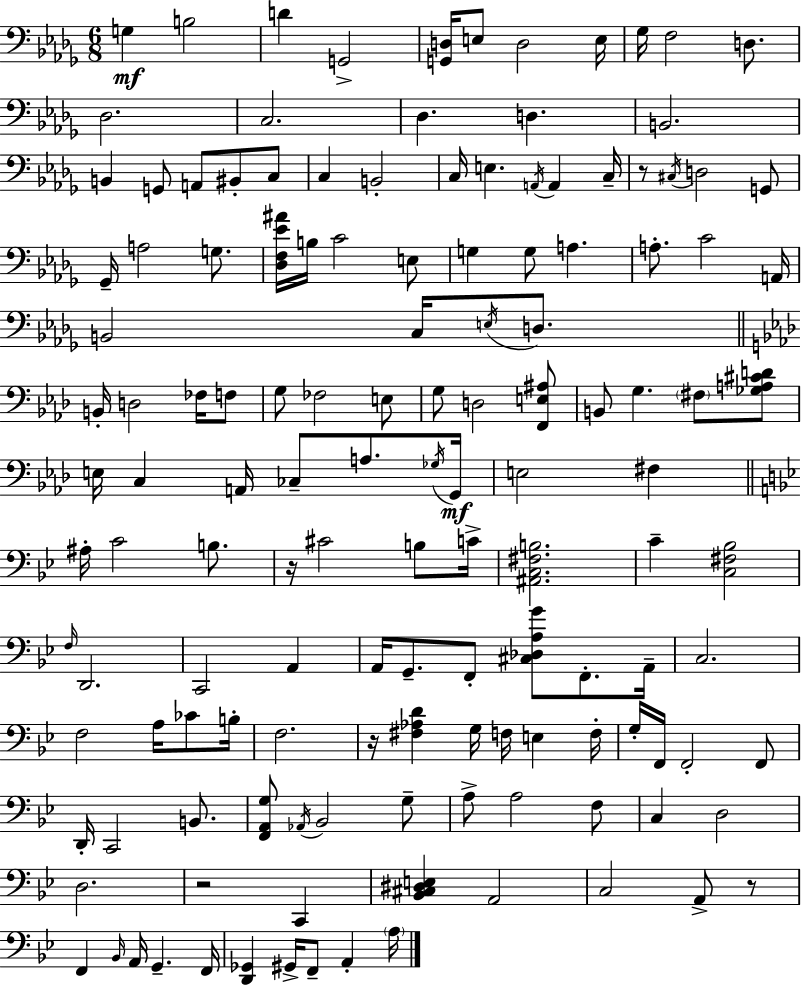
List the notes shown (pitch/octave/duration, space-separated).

G3/q B3/h D4/q G2/h [G2,D3]/s E3/e D3/h E3/s Gb3/s F3/h D3/e. Db3/h. C3/h. Db3/q. D3/q. B2/h. B2/q G2/e A2/e B#2/e C3/e C3/q B2/h C3/s E3/q. {A2/s} A2/q C3/s R/e {C#3/s} D3/h G2/e Gb2/s A3/h G3/e. [Db3,F3,Eb4,A#4]/s B3/s C4/h E3/e G3/q G3/e A3/q. A3/e. C4/h A2/s B2/h C3/s {E3/s} D3/e. B2/s D3/h Fb3/s F3/e G3/e Fb3/h E3/e G3/e D3/h [F2,E3,A#3]/e B2/e G3/q. F#3/e [Gb3,A3,C#4,D4]/e E3/s C3/q A2/s Cb3/e A3/e. {Gb3/s} G2/s E3/h F#3/q A#3/s C4/h B3/e. R/s C#4/h B3/e C4/s [A#2,C3,F#3,B3]/h. C4/q [C3,F#3,Bb3]/h {F3/s} D2/h. C2/h A2/q A2/s G2/e. F2/e [C#3,Db3,A3,G4]/e F2/e. A2/s C3/h. F3/h A3/s Cb4/e B3/s F3/h. R/s [F#3,Ab3,D4]/q G3/s F3/s E3/q F3/s G3/s F2/s F2/h F2/e D2/s C2/h B2/e. [F2,A2,G3]/e {Ab2/s} Bb2/h G3/e A3/e A3/h F3/e C3/q D3/h D3/h. R/h C2/q [Bb2,C#3,D#3,E3]/q A2/h C3/h A2/e R/e F2/q {Bb2/s} A2/s G2/q. F2/s [D2,Gb2]/q G#2/s F2/e A2/q A3/s